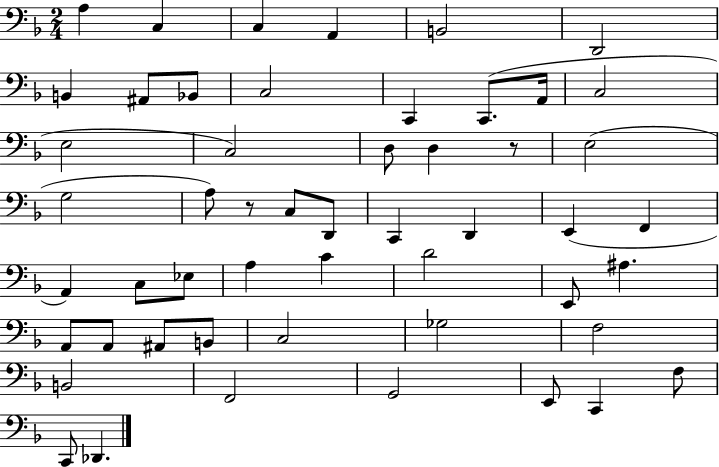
X:1
T:
M:2/4
L:1/8
K:F clef=bass
A,2 C,2 | C,2 A,,2 | =B,,4 | D,,4 |
=B,,2 ^A,, _B,, | C,4 | C,,2 (C,,3/2 A,,/2 | C,4 |
E,4 | C,4) | D, D,2 z | (E,4 |
G,4 | A,) z C, D,, | C,,2 D,,2 | (E,,2 F,,2 |
A,,2) C, _E, | A,2 C2 | D4 | E,, ^A,3 |
A,, A,, ^A,, =B,, | C,4 | _G,4 | F,4 |
=B,,4 | F,,4 | G,,4 | E,, C,,2 F, |
C,, _D,,3 |]